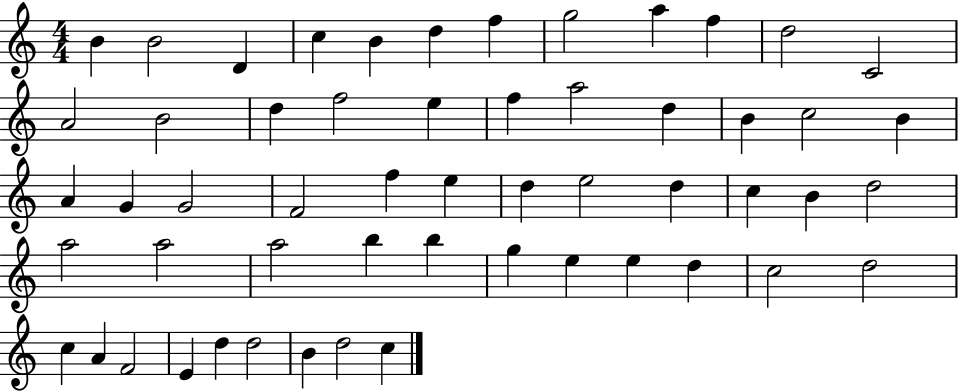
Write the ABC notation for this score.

X:1
T:
M:4/4
L:1/8
K:C
B2 B4 D2 | c2 B2 d2 f2 | g4 a2 f2 | d4 C4 |
A4 B4 | d2 f4 e2 | f2 a4 d2 | B2 c4 B2 |
A2 G2 G4 | F4 f2 e2 | d2 e4 d2 | c2 B2 d4 |
a4 a4 | a4 b2 b2 | g2 e2 e2 d2 | c4 d4 |
c2 A2 F4 | E2 d2 d4 | B2 d4 c2 |]